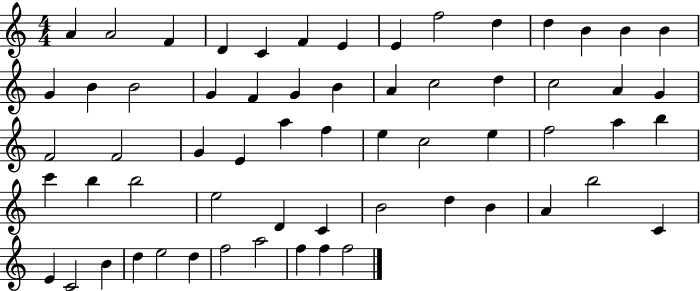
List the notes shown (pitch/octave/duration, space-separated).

A4/q A4/h F4/q D4/q C4/q F4/q E4/q E4/q F5/h D5/q D5/q B4/q B4/q B4/q G4/q B4/q B4/h G4/q F4/q G4/q B4/q A4/q C5/h D5/q C5/h A4/q G4/q F4/h F4/h G4/q E4/q A5/q F5/q E5/q C5/h E5/q F5/h A5/q B5/q C6/q B5/q B5/h E5/h D4/q C4/q B4/h D5/q B4/q A4/q B5/h C4/q E4/q C4/h B4/q D5/q E5/h D5/q F5/h A5/h F5/q F5/q F5/h